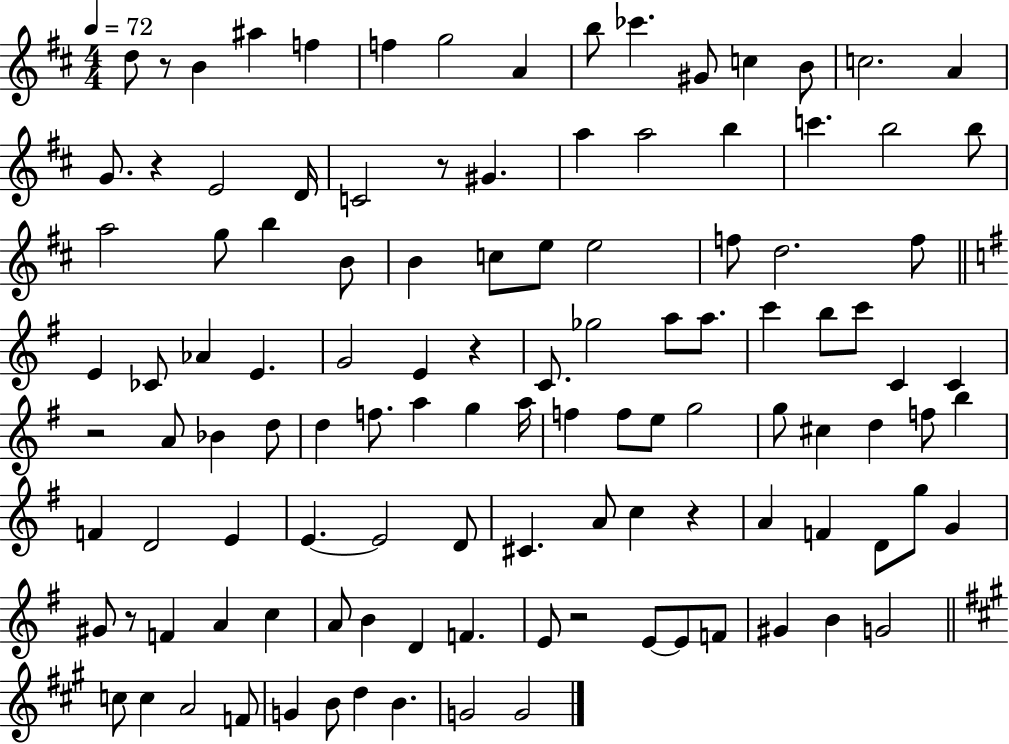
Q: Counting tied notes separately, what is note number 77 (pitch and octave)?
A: C5